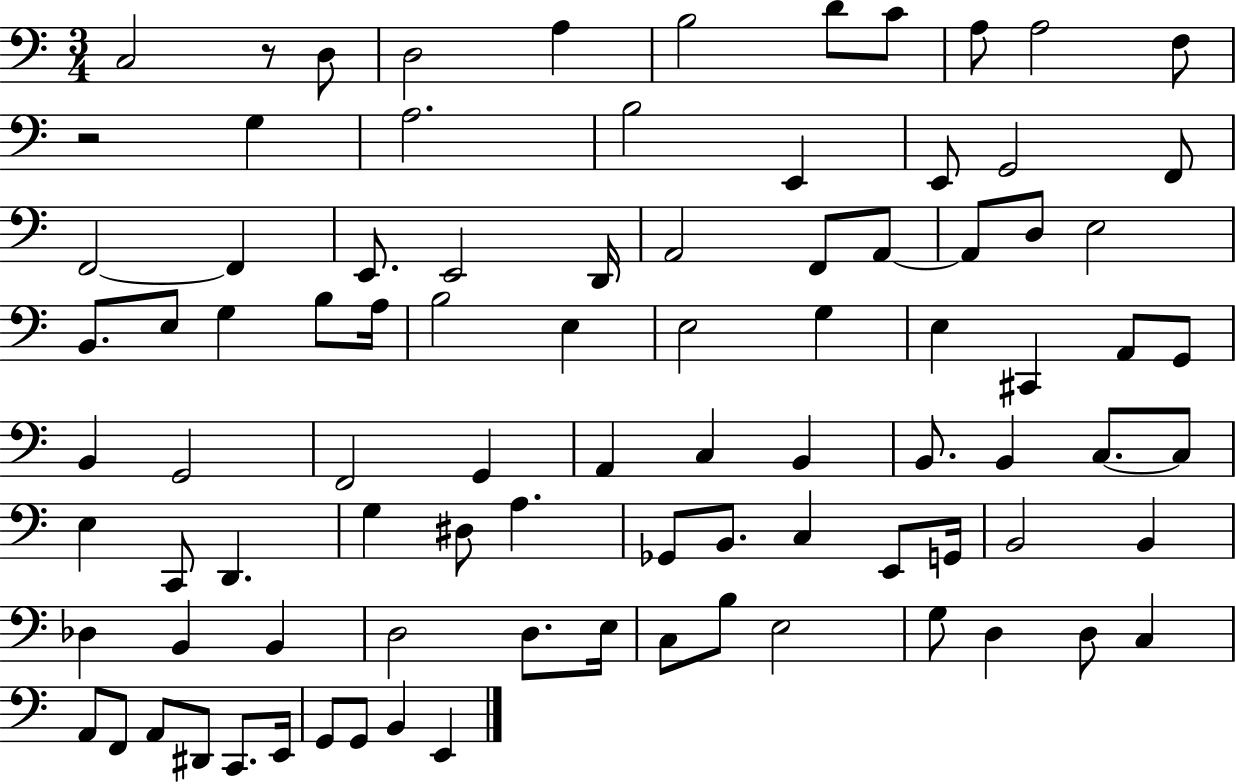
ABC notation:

X:1
T:
M:3/4
L:1/8
K:C clef=bass
C,4 z D, | D,4 A,2 | B,4 D C | A, A,4 F, |
z4 G,2 | A,6 | B,4 E,,2 | E,, G,,4 F,, |
F,,4- F,,2 | E,,3/2 E,,4 D,,/2 | A,,4 F,, A,,- | A,, D, E,4 |
B,,3/2 E, G,2 B, A,/2 | B,4 E,2 | E,4 G,2 | E,2 ^C,,2 A,, G,, |
B,,2 G,,4 | F,,4 G,,2 | A,,2 C,2 B,,2 | B,,3/2 B,,2 C,3/2- C, |
E,2 C,, D,,3 | G,2 ^D, A,3 | _G,, B,,3/2 C,2 E,, =G,,/2 | B,,4 B,,2 |
_D,2 B,,2 B,,2 | D,4 D,3/2 E,/2 | C, B, E,4 | G, D,2 D, C,2 |
A,, F,, A,, ^D,, C,,3/2 E,,/2 | G,, G,, B,,2 E,,2 |]